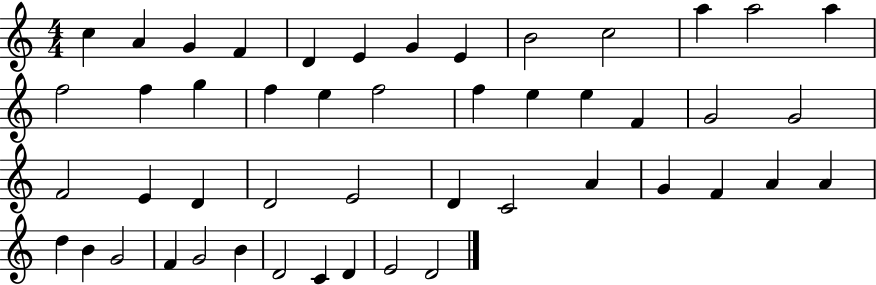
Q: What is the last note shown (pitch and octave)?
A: D4